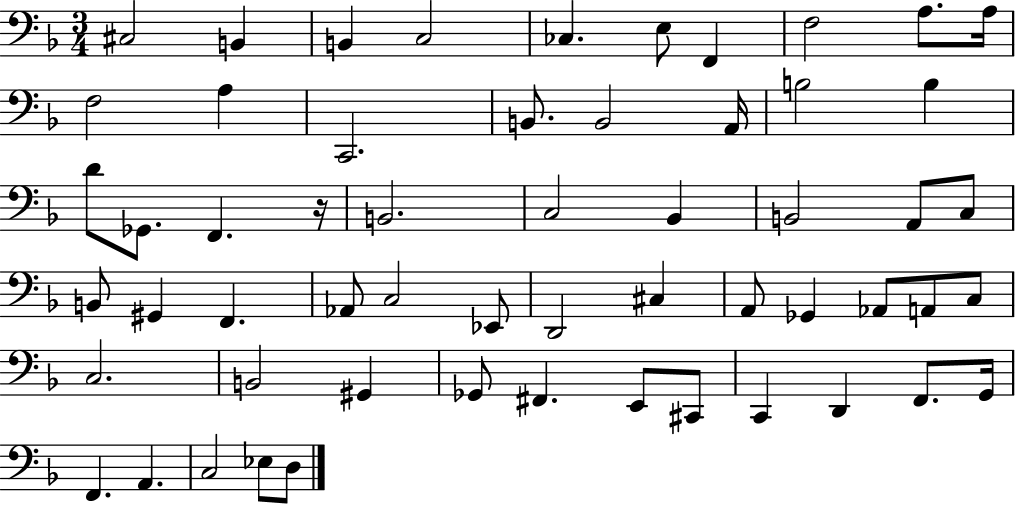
{
  \clef bass
  \numericTimeSignature
  \time 3/4
  \key f \major
  cis2 b,4 | b,4 c2 | ces4. e8 f,4 | f2 a8. a16 | \break f2 a4 | c,2. | b,8. b,2 a,16 | b2 b4 | \break d'8 ges,8. f,4. r16 | b,2. | c2 bes,4 | b,2 a,8 c8 | \break b,8 gis,4 f,4. | aes,8 c2 ees,8 | d,2 cis4 | a,8 ges,4 aes,8 a,8 c8 | \break c2. | b,2 gis,4 | ges,8 fis,4. e,8 cis,8 | c,4 d,4 f,8. g,16 | \break f,4. a,4. | c2 ees8 d8 | \bar "|."
}